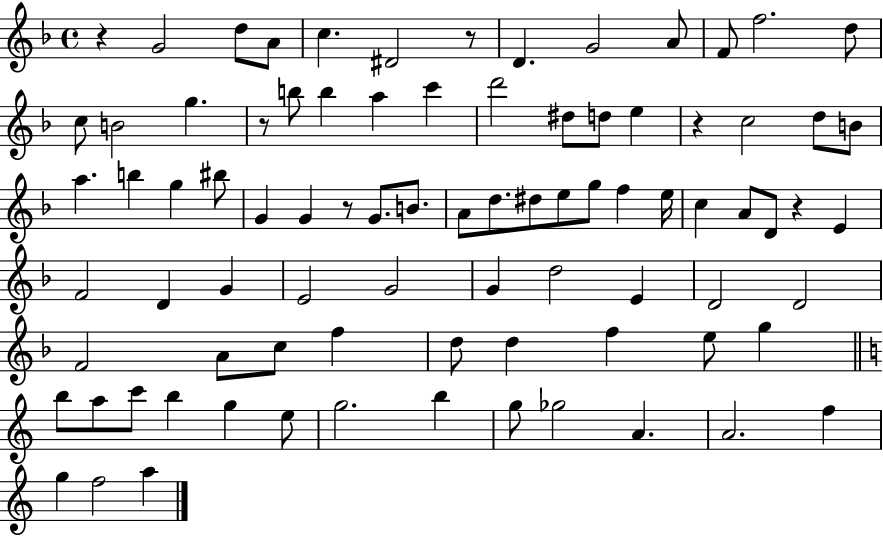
R/q G4/h D5/e A4/e C5/q. D#4/h R/e D4/q. G4/h A4/e F4/e F5/h. D5/e C5/e B4/h G5/q. R/e B5/e B5/q A5/q C6/q D6/h D#5/e D5/e E5/q R/q C5/h D5/e B4/e A5/q. B5/q G5/q B#5/e G4/q G4/q R/e G4/e. B4/e. A4/e D5/e. D#5/e E5/e G5/e F5/q E5/s C5/q A4/e D4/e R/q E4/q F4/h D4/q G4/q E4/h G4/h G4/q D5/h E4/q D4/h D4/h F4/h A4/e C5/e F5/q D5/e D5/q F5/q E5/e G5/q B5/e A5/e C6/e B5/q G5/q E5/e G5/h. B5/q G5/e Gb5/h A4/q. A4/h. F5/q G5/q F5/h A5/q